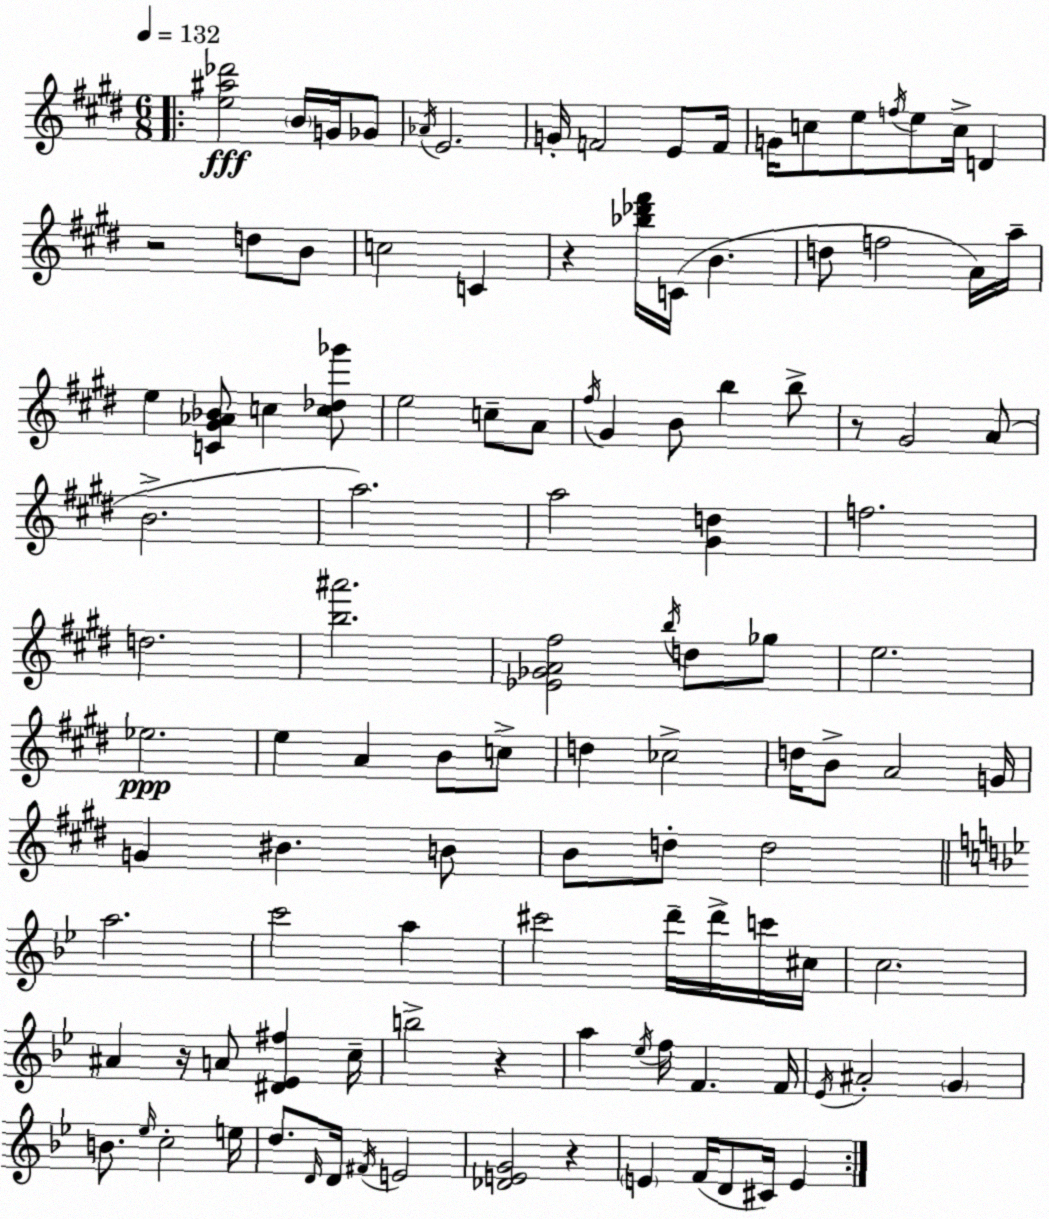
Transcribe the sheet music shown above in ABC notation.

X:1
T:
M:6/8
L:1/8
Q:1/4=132
K:E
|: !fff![e^a_d']4 B/2 =G/2 _G | {/_A/2} E6 | .=G/2 =F4 E =F/2 | =G/2 =c e {/=f/2} e !accent!=c/2 =D2 |
z4 =d B | =c4 =C2 | z2 [_b_d'f']/2 (=C/2 =B3 | =d =f4 A/2) !tenuto!a/2 |
e2 [=CG_A_B] =c2 [=c_d_g'] | e4 !tenuto!=c A | {/f/2} G2 B b2 !accent!b | z G4 (A |
!accent!B6 | a6) | a4 [G=d]2 | =f6 |
=d6 | [b^a']6 | [_E_GAf]4 {/b/2} =d _g | e6 |
!ppp!_e6 | e2 A2 B !accent!=c | =d2 !accent!_c4 | =d/2 !accent!B A4 =G/2 |
=G2 ^B3 =B | B .=d =d4 ||
K:Bb
a6 | c'4 a2 | ^c'4 !tenuto!d'/2 !accent!d'/2 =c'/2 ^c/2 | c6 |
^A2 z/2 =A [^DE^f]2 !tenuto!c/2 | !accent!=b4 z2 | a2 {/e/2} f/2 F3 F/2 | {/E/2} .^A4 G2 |
=B3/2 {e/2} .c4 =e/2 | d3/2 {D/2} D/2 {/^F/2} =E4 | [_D=EG]4 z2 | =E2 (F/2 D ^C/2) =E2 :|